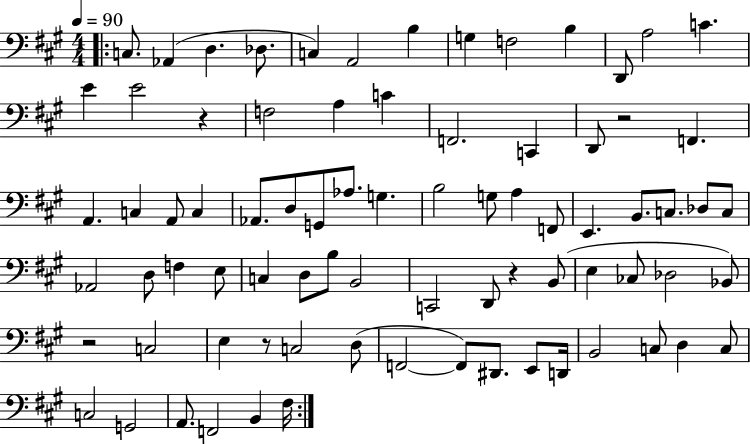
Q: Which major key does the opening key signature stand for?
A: A major